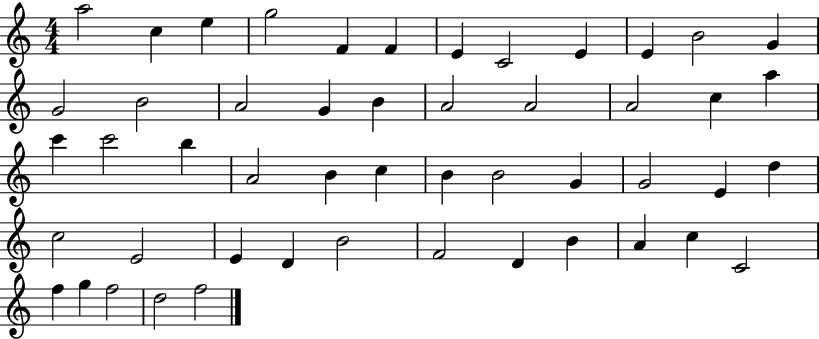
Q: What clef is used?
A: treble